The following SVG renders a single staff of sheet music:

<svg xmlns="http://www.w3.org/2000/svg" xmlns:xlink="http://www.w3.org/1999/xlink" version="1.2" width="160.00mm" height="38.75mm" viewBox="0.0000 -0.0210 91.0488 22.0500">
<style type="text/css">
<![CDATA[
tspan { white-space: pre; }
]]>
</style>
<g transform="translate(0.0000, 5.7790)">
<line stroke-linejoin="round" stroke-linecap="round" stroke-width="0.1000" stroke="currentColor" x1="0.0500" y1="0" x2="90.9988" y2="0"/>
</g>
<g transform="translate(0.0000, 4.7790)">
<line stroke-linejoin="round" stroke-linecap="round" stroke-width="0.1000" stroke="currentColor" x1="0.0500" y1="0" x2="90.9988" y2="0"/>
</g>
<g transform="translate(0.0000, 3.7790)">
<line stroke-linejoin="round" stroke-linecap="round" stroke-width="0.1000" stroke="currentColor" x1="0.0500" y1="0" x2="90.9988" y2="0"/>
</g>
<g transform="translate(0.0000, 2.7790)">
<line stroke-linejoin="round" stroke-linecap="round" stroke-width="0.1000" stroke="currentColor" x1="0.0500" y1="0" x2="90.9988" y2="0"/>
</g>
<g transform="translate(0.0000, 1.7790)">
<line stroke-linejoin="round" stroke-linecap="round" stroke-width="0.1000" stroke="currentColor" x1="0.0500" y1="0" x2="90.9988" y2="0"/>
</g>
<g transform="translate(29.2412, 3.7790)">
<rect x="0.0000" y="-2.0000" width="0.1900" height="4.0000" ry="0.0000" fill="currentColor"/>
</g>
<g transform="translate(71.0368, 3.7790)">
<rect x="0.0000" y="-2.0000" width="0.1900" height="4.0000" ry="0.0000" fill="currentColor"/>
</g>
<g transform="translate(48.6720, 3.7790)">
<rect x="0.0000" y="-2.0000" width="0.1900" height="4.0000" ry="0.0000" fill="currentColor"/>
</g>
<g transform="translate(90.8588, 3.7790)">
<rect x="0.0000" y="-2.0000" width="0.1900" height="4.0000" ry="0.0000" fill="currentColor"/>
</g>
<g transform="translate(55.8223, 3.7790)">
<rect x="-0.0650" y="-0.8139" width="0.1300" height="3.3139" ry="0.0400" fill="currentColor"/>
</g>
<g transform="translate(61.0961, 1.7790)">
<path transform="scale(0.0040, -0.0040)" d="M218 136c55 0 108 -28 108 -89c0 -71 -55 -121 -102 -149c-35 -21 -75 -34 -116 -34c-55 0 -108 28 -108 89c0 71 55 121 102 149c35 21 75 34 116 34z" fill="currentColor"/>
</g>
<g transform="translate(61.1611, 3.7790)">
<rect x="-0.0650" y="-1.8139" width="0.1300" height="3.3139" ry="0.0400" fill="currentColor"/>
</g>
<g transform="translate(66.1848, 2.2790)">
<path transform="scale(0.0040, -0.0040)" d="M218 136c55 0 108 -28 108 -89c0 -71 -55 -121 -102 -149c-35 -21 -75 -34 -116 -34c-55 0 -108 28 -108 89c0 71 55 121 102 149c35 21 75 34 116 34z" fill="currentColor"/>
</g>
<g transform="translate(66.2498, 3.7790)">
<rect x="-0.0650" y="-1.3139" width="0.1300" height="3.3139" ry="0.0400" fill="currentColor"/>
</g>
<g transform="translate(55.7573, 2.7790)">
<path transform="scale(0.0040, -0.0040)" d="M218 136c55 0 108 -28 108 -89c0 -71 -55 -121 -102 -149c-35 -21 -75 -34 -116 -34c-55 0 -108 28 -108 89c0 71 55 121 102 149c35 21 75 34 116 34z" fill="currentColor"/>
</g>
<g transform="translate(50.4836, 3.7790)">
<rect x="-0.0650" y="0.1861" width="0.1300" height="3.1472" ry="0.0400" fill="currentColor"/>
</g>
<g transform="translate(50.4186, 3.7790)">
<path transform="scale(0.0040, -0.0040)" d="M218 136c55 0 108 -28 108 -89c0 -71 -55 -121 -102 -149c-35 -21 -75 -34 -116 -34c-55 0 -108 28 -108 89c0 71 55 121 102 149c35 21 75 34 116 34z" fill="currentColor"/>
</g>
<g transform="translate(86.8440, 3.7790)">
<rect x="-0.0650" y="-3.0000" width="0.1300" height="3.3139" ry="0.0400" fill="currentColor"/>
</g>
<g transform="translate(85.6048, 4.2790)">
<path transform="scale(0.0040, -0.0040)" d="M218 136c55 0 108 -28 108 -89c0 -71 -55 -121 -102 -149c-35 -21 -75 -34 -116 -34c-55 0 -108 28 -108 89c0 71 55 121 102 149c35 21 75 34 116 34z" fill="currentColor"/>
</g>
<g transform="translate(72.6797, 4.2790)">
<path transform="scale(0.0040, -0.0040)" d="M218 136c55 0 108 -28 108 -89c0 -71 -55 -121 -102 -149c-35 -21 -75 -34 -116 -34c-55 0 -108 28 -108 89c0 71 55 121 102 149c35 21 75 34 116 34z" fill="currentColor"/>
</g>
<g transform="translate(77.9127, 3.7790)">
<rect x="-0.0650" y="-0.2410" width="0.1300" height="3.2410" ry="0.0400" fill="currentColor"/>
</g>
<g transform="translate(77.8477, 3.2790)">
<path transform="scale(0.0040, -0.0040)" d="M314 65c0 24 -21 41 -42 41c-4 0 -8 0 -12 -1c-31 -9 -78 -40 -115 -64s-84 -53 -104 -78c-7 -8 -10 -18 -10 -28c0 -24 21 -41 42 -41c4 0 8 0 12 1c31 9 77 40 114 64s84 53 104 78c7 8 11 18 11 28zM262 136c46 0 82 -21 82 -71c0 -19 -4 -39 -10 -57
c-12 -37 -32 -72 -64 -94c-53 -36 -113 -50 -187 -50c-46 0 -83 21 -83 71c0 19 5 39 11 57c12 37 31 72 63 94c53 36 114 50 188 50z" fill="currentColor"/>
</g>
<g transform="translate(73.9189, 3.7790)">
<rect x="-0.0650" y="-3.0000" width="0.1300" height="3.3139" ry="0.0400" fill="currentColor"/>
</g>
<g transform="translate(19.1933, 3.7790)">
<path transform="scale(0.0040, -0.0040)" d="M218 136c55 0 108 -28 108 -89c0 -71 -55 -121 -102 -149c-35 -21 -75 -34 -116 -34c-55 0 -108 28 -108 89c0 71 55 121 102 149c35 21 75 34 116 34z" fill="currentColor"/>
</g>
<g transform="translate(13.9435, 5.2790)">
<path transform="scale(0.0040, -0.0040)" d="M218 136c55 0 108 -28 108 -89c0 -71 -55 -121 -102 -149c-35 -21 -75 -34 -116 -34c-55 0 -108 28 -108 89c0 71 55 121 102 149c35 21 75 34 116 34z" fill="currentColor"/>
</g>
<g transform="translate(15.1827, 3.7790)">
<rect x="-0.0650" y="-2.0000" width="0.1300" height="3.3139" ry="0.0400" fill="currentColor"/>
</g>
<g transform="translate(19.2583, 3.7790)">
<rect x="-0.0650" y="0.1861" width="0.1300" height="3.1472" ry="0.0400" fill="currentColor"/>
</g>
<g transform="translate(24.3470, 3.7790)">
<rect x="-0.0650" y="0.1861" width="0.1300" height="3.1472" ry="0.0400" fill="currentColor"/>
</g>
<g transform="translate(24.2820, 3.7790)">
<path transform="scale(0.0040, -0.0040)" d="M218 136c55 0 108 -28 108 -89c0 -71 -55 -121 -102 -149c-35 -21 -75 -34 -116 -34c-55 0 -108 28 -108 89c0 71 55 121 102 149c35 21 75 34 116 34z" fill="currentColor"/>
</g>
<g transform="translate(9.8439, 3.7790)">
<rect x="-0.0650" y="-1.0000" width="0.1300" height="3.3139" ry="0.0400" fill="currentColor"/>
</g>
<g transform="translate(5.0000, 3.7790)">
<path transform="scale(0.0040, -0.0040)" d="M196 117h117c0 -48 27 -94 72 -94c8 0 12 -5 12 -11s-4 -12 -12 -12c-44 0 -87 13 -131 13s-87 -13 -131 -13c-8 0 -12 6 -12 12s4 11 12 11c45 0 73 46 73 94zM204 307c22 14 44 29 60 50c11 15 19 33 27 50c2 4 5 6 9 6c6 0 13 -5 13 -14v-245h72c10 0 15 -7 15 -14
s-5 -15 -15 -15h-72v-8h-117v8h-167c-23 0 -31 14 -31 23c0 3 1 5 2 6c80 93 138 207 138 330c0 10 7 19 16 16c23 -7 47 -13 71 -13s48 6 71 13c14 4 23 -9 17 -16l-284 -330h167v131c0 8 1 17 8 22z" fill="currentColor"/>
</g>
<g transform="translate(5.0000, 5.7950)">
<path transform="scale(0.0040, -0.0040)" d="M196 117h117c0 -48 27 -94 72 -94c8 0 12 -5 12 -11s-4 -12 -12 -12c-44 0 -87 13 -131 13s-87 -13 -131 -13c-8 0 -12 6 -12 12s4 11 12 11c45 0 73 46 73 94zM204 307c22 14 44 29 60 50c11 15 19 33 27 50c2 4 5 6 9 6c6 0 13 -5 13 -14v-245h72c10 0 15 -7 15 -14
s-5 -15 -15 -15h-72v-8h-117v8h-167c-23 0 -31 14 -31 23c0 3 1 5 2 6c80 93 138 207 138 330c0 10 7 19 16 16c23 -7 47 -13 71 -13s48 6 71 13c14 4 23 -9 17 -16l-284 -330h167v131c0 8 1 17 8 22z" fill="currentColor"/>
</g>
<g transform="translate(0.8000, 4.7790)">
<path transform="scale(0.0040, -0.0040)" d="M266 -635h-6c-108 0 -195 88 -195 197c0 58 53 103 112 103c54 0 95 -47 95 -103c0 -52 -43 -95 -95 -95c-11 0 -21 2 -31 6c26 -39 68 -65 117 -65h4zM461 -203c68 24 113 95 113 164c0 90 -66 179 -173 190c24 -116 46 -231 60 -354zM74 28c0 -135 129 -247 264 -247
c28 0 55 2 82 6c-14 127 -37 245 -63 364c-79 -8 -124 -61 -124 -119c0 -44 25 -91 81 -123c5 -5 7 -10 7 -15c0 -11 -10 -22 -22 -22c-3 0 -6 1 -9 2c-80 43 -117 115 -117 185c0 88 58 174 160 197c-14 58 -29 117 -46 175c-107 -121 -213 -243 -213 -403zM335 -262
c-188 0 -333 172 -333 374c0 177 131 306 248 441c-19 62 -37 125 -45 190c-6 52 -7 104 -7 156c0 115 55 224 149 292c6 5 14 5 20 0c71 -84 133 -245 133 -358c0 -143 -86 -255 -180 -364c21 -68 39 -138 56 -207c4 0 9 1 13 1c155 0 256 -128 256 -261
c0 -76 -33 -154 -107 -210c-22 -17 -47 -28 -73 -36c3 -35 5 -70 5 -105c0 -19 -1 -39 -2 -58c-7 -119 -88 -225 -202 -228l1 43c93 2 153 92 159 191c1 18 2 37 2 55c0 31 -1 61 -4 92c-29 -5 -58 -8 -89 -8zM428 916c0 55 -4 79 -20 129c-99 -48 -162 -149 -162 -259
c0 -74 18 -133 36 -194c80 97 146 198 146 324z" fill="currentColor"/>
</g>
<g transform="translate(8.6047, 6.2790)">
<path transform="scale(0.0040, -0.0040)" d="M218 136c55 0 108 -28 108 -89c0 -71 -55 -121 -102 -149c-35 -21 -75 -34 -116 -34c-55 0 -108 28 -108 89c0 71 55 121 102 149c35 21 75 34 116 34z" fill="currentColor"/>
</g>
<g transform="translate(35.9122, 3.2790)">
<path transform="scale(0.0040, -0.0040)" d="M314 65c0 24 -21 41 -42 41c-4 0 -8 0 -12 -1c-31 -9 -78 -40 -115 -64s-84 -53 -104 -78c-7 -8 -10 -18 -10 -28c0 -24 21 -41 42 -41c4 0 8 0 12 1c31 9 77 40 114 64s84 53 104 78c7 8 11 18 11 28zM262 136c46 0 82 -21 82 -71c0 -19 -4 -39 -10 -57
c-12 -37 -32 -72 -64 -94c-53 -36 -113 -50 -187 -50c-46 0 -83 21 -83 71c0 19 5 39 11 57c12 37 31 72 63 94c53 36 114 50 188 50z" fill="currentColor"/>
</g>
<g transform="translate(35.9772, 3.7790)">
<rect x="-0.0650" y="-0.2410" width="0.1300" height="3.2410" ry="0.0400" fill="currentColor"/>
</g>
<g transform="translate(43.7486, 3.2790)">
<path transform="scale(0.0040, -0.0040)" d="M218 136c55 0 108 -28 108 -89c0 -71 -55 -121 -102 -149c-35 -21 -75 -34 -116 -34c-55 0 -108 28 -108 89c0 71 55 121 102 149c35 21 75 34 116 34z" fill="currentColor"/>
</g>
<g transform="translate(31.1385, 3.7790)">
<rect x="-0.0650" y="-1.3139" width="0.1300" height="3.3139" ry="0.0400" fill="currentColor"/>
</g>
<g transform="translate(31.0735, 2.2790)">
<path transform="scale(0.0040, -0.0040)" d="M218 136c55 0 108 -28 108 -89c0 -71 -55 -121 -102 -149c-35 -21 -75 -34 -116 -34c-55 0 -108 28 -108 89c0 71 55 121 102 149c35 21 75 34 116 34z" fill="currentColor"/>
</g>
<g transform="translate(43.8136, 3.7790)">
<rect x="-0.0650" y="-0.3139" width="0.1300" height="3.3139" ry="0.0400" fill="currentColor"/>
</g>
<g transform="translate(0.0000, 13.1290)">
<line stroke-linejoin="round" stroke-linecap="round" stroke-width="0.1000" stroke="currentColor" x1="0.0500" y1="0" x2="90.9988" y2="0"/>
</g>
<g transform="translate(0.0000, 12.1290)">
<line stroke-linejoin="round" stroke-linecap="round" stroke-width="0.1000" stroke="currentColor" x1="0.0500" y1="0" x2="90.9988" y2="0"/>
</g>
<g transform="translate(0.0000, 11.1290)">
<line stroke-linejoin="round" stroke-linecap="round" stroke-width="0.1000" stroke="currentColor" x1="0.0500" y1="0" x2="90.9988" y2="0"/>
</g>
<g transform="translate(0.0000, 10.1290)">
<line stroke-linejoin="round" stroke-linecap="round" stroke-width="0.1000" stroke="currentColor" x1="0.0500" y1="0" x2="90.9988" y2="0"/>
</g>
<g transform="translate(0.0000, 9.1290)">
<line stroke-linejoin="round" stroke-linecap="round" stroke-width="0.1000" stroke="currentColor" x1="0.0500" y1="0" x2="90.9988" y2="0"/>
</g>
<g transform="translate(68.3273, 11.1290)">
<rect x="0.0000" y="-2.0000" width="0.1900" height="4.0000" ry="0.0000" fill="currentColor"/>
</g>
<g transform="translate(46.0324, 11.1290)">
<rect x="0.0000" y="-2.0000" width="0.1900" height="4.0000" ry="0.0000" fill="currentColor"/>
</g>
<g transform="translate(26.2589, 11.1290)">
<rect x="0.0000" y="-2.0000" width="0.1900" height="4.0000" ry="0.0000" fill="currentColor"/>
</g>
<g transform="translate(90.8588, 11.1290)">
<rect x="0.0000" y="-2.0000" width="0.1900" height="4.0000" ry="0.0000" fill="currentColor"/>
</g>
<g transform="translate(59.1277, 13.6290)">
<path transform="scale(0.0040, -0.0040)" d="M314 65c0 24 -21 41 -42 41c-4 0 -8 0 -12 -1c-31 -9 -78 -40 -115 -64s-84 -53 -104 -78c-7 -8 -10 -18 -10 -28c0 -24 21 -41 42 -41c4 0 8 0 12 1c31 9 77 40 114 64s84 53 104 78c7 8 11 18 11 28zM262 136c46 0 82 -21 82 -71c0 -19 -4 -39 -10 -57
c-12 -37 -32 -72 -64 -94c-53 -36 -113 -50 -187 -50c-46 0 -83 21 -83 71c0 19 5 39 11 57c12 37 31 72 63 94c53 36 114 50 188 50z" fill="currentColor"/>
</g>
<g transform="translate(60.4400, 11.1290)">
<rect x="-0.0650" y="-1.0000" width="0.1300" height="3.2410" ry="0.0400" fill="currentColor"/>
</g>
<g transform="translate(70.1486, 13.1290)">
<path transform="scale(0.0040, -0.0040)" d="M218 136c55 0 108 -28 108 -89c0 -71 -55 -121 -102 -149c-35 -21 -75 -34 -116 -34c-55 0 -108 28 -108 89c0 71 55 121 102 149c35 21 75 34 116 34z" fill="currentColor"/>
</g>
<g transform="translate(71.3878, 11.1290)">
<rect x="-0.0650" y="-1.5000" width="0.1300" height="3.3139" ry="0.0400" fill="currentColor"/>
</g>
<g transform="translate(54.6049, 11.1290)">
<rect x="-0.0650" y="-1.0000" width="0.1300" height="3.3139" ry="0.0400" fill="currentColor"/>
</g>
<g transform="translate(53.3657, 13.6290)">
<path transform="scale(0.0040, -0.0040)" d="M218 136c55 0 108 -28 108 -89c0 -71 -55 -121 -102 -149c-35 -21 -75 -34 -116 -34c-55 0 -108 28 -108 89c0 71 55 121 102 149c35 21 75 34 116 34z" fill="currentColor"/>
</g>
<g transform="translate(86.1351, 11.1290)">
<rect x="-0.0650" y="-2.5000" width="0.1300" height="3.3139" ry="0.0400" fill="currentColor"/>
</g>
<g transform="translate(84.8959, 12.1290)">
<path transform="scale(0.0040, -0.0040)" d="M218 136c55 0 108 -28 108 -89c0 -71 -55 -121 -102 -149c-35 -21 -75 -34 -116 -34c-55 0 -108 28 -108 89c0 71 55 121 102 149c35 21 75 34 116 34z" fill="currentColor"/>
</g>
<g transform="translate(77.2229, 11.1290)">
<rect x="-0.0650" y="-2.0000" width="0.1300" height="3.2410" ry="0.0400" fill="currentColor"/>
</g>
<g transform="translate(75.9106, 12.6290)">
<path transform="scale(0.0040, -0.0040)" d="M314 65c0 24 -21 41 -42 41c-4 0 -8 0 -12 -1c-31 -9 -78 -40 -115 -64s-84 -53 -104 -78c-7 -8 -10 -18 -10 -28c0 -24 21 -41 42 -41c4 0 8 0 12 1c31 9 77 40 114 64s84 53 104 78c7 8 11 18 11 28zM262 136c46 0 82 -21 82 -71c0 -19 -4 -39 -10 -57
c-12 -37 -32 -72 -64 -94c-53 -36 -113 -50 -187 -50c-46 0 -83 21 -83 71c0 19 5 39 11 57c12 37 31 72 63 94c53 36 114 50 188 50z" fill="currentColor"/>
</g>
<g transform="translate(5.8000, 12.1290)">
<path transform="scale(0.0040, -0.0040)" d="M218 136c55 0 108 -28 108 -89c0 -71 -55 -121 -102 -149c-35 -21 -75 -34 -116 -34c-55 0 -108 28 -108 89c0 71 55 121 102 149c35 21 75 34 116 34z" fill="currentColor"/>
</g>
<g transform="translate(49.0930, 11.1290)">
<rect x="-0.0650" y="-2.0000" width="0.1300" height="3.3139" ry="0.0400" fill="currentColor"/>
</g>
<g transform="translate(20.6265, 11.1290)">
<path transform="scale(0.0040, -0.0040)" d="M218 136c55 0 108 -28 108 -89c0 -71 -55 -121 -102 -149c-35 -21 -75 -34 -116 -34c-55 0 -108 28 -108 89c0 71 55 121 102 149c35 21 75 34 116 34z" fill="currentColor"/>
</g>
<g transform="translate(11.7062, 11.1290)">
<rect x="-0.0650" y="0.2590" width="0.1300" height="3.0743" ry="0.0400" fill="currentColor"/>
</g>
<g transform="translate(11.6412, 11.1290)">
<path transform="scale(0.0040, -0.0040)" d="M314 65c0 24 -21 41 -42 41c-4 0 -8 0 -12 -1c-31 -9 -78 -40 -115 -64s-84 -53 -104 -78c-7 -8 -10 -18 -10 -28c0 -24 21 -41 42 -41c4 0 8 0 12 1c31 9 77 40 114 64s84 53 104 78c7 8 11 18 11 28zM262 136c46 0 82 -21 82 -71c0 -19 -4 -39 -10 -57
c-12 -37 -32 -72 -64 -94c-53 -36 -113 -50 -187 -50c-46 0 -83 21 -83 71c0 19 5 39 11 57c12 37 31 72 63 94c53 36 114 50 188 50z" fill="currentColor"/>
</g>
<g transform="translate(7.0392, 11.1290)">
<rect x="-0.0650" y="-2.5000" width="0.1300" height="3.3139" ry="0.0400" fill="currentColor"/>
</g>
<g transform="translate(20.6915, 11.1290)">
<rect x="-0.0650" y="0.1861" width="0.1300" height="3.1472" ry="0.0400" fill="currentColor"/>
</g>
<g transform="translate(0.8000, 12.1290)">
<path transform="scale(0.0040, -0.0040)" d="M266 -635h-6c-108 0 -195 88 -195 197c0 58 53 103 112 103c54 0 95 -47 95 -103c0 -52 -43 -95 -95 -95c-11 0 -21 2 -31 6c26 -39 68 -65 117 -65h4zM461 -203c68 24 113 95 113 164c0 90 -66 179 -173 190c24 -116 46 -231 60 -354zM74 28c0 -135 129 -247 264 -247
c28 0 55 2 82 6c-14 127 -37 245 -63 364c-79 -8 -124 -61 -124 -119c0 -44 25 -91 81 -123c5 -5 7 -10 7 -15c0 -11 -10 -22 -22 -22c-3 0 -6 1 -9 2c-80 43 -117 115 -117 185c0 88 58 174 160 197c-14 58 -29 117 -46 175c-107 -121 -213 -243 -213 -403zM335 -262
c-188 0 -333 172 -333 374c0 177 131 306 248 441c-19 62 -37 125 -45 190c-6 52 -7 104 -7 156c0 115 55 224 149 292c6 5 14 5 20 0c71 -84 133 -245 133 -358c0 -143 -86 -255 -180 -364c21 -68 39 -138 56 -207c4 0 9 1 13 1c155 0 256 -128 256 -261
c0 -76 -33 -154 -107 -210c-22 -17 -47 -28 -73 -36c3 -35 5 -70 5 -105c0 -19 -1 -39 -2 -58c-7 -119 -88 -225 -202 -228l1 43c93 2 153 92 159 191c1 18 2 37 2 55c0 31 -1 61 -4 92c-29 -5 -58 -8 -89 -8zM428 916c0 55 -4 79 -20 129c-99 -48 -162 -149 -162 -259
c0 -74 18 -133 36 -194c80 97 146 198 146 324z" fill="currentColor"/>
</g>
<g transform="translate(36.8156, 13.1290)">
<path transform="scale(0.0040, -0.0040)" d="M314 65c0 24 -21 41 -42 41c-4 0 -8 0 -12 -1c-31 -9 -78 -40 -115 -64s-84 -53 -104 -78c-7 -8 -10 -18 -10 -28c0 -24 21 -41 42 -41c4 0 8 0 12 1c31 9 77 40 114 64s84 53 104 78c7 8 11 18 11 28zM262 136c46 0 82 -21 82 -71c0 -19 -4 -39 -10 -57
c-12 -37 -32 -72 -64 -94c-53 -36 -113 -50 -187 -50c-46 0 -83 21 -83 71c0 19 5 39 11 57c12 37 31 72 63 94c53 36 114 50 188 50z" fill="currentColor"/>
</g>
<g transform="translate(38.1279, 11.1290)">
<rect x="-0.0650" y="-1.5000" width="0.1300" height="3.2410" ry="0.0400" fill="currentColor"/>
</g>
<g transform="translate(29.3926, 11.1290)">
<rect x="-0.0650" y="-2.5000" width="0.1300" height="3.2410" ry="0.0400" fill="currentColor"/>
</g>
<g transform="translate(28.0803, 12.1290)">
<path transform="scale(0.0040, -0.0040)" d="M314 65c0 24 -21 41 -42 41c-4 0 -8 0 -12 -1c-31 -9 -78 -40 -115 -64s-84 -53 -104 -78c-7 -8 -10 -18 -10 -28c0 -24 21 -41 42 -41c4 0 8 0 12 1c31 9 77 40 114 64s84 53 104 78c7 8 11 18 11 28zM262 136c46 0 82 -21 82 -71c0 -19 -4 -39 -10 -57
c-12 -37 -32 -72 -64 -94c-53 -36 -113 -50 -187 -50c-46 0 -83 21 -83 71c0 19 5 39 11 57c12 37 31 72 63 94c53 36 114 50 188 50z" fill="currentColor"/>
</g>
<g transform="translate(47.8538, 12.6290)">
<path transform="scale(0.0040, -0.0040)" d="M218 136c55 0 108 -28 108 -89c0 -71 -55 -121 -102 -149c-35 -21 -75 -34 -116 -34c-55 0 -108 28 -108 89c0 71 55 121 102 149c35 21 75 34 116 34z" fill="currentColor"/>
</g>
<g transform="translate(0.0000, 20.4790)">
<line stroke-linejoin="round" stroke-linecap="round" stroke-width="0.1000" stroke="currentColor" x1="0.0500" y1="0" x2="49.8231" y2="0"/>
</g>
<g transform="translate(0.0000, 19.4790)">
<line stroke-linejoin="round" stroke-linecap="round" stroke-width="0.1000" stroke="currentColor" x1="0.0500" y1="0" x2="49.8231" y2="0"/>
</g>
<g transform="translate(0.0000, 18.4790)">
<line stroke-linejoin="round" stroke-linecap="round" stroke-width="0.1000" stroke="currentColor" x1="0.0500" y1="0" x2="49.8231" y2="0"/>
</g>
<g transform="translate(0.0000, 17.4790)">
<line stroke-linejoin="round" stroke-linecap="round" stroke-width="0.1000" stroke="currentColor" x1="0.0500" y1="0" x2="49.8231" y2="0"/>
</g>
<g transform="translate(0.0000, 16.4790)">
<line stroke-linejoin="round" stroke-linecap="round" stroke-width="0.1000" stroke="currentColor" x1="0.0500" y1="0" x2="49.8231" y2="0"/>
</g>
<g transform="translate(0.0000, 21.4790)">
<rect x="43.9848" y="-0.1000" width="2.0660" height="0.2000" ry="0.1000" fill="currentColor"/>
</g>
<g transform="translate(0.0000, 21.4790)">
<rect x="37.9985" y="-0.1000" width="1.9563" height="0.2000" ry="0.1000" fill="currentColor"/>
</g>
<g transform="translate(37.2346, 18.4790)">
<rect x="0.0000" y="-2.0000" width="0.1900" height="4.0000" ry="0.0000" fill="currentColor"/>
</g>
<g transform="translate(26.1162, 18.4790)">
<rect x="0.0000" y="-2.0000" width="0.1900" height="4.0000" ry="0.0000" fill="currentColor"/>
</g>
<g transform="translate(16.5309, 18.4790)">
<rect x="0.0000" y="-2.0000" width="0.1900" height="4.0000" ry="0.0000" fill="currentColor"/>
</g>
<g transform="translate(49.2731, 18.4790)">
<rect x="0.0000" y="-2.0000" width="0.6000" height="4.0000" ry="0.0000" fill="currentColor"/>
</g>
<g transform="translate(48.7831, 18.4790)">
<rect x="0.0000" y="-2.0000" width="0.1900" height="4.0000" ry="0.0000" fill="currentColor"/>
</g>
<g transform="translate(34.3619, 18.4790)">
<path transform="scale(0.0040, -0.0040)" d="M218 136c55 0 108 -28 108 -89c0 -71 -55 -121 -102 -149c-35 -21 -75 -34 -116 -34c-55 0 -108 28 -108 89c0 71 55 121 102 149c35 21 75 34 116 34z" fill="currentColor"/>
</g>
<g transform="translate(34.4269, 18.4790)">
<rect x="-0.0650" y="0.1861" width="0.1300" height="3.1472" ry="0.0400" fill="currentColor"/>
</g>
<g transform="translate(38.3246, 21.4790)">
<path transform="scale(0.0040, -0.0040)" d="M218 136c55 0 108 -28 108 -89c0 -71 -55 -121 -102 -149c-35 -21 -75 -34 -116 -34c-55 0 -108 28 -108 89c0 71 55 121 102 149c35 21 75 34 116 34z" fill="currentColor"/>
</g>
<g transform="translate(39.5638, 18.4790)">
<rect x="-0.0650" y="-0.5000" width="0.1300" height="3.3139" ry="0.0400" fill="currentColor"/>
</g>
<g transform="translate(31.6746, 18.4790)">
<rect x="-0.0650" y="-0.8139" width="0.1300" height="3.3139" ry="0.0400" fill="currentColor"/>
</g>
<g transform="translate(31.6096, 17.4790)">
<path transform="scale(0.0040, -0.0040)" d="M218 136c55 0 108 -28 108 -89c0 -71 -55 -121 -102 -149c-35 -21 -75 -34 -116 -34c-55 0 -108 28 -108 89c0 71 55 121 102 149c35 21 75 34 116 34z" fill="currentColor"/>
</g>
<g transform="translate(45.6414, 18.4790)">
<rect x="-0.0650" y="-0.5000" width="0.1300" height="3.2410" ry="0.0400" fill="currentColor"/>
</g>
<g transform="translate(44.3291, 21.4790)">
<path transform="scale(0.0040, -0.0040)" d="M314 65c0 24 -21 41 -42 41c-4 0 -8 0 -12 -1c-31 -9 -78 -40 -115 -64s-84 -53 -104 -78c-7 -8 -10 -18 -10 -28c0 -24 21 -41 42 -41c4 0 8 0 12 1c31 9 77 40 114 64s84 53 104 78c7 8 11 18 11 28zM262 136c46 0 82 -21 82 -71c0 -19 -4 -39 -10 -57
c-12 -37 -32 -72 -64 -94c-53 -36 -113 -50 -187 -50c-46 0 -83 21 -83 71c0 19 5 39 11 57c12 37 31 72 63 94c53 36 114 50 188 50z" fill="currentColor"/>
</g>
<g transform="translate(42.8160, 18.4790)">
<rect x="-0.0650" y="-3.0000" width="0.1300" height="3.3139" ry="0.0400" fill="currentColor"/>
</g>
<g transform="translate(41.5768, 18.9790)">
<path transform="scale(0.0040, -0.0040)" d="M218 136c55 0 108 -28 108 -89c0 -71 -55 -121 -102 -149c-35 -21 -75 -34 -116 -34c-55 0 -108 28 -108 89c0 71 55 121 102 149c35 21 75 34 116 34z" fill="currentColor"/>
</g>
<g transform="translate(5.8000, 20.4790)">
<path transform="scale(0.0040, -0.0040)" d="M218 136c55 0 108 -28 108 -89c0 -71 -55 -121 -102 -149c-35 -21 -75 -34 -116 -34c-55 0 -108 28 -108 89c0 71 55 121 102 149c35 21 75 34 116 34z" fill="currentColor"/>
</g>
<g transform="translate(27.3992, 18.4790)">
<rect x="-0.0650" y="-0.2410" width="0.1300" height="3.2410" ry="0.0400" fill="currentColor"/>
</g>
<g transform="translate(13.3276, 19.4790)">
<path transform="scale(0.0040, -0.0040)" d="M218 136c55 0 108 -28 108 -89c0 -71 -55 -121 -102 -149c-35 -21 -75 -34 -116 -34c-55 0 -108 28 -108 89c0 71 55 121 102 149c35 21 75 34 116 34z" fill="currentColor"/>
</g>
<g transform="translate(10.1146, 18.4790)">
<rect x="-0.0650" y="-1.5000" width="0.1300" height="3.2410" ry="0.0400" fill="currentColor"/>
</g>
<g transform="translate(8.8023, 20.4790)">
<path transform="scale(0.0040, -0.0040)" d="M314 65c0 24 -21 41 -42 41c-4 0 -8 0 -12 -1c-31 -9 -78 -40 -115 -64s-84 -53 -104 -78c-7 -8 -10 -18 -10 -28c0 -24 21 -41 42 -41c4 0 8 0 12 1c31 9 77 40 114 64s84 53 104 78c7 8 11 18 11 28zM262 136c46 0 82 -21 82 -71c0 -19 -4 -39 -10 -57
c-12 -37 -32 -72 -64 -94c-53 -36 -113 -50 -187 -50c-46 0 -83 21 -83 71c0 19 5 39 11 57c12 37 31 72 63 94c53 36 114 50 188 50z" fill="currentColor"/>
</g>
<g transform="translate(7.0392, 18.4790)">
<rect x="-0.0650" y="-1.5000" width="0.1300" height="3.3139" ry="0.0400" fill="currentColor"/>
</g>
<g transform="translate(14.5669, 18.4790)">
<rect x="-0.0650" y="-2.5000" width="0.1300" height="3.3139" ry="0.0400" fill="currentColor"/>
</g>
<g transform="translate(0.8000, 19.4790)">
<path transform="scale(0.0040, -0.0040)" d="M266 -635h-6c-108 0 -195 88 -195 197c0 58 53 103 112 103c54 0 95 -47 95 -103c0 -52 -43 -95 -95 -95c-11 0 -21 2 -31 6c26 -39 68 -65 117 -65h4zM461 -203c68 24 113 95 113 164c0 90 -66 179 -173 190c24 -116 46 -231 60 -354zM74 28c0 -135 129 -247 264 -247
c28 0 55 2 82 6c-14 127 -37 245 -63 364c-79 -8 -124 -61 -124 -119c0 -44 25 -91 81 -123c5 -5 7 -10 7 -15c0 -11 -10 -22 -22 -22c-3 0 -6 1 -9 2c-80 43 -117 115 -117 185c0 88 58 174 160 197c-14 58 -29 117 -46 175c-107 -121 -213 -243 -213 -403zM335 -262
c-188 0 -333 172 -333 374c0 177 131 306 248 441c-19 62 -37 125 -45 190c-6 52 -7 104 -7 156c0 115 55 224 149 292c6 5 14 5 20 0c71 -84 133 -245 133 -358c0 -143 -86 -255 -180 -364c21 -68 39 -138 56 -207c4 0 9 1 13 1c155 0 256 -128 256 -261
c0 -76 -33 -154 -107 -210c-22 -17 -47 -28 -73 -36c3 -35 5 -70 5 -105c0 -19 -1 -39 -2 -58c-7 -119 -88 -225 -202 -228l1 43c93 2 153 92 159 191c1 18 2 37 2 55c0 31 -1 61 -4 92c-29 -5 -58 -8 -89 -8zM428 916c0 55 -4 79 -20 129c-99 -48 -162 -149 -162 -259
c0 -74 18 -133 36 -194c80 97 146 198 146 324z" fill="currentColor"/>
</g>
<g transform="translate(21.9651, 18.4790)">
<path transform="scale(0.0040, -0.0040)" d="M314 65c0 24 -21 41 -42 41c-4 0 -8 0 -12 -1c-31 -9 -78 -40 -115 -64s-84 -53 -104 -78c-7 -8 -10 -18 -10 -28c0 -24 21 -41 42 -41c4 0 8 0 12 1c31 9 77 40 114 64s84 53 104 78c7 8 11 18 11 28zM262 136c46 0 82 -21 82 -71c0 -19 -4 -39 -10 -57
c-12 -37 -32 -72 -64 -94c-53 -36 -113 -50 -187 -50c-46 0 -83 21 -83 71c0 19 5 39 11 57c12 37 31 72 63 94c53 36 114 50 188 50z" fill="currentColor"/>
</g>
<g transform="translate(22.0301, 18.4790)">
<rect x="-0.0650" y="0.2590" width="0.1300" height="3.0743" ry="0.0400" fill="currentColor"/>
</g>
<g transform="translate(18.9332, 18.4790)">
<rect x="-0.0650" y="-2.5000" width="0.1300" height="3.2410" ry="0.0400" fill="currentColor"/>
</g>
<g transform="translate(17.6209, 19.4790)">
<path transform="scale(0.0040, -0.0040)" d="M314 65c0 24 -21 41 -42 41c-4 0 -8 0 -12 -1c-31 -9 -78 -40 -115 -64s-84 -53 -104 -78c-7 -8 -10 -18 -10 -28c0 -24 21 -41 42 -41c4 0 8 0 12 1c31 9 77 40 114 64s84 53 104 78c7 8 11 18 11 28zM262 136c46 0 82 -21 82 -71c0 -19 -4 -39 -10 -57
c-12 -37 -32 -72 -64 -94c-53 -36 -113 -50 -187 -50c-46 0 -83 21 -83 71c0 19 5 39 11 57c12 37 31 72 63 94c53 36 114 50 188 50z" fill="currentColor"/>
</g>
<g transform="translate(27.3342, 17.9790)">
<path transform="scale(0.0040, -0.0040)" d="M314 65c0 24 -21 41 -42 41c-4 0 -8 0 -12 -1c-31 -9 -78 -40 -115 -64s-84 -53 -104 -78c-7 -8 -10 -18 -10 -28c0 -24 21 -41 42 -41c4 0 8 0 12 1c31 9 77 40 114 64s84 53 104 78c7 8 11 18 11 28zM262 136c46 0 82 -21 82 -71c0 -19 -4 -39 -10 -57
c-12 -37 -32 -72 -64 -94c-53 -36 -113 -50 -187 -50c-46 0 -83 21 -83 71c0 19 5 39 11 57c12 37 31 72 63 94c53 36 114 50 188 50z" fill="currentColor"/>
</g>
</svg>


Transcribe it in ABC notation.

X:1
T:
M:4/4
L:1/8
K:C
D2 F2 B2 B2 | e2 c4 c2 | B2 d2 f2 e2 | A2 c4 A2 |
G2 B4 B2 | G4 E4 | F2 D2 D4 | E2 F4 G2 |
E2 E4 G2 | G4 B4 | c4 d2 B2 | C2 A2 C4 |]